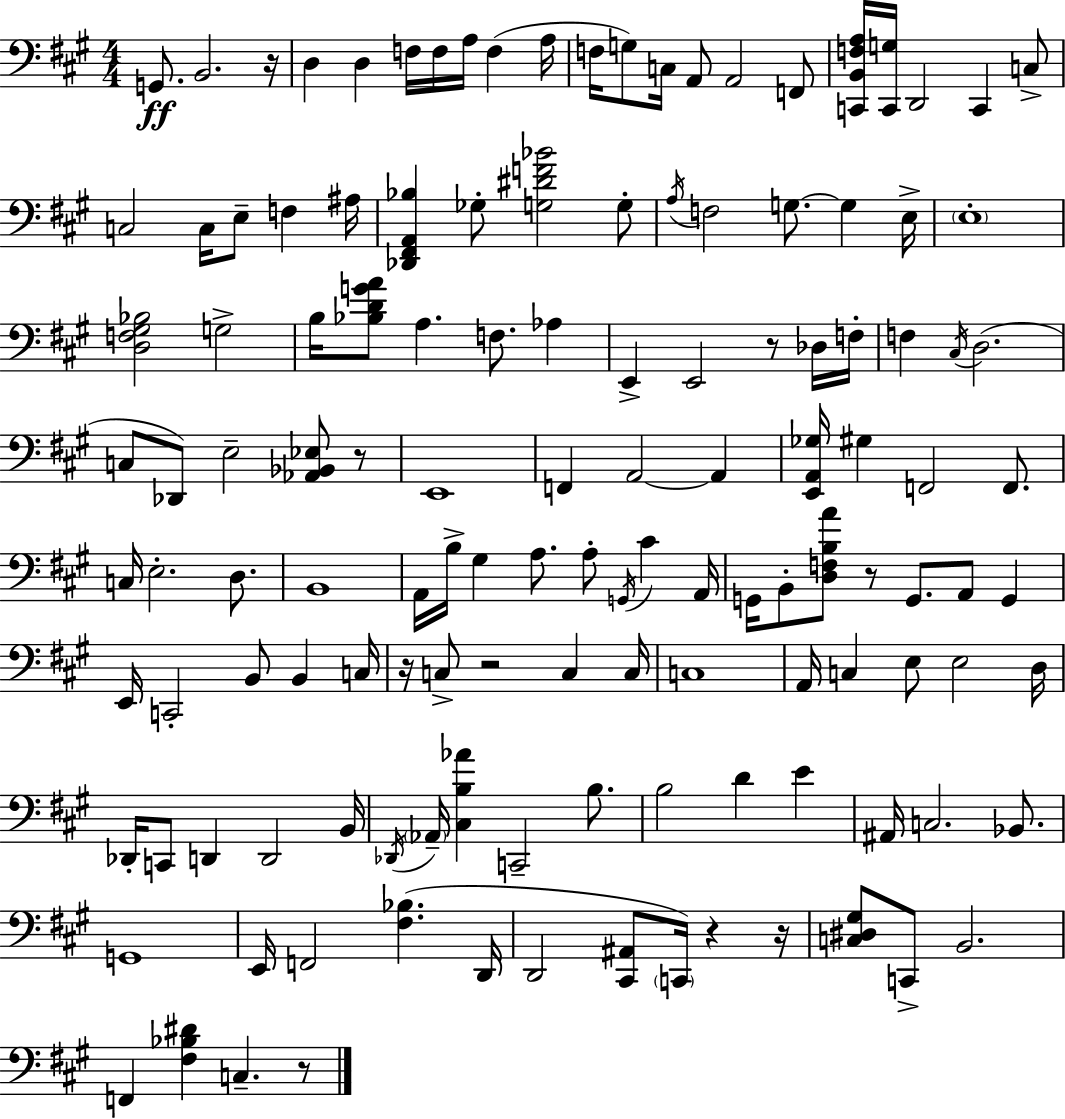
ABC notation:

X:1
T:
M:4/4
L:1/8
K:A clef=bass
!ff!=G,,3/2 B,,6 z/2 | D,2 D,2 =F,/2 =F,/2 A,/2 (=F,2 A,/2 | =F,/2 =G,) =C,/2 A,, A,,4 =F,, | [=C,,B,,=F,A,]/2 [=C,,=G,]/2 D,,4 =C,,2 !accent!=C, |
=C,4 =C,/2 !tenuto!E, =F,2 ^A,/2 | [_D,,F,,A,,_B,]2 ._G, [=G,^D=F_B]4 .=G, | {/A,/2} =F,4 =G,3/2- =G,2 !accent!E,/2 | .E,8 |
[D,=F,G,_B,]4 !accent!=G,4 | B,/2 [_B,D=GA] A,3 =F,3/2 _A,2 | !accent!E,,2 E,,4 z _D,/2 .=F,/2 | =F,2 {/C,/2} (D,6 |
=C, _D,,) !tenuto!E,4 [_A,,_B,,_E,] z | E,,8 | =F,,2 A,,4- A,,2 | [E,,A,,_G,]/2 ^G,2 =F,,4 =F,,3/2 |
=C,/2 .E,6 D,3/2 | B,,8 | A,,/2 !accent!B,/2 G,2 A,3/2 .A, {/=G,,/2} C2 A,,/2 | =G,,/2 .B,, [D,=F,B,A] z =G,,3/2 A,, =G,,2 |
E,,/2 .=C,,4 B,, B,,2 =C,/2 | z/2 !accent!=C, z4 =C,2 =C,/2 | =C,8 | A,,/2 =C,2 E, E,4 D,/2 |
._D,,/2 =C,, =D,,2 =D,,4 B,,/2 | {/_D,,/2} !tenuto!_A,,/2 [C,B,_A]2 !tenuto!=C,,4 B,3/2 | B,4 D2 E2 | ^A,,/2 =C,6 _B,,3/2 |
=G,,8 | E,,/2 =F,,4 ([^F,_B,]3 D,,/2 | D,,4 [C,,^A,,] =C,,/2) z2 z/2 | [=C,^D,G,] !accent!=C,, B,,6 |
=F,,2 [^F,_B,^D]2 !tenuto!=C,3 z |]